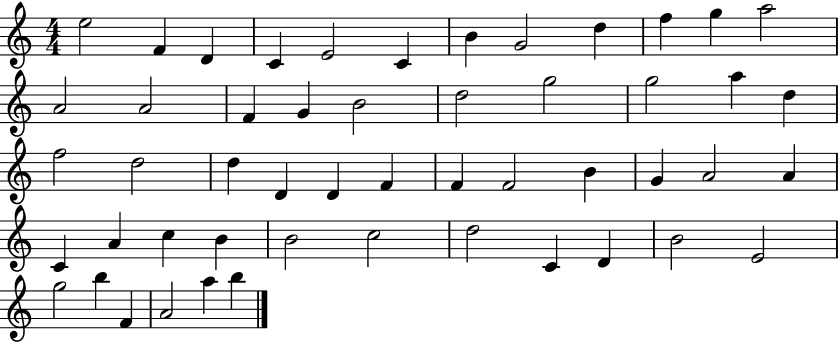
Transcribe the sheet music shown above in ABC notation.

X:1
T:
M:4/4
L:1/8
K:C
e4 F2 D2 | C2 E4 C2 | B2 G4 d2 | f2 g2 a4 |
A4 A4 | F2 G2 B4 | d4 g4 | g4 a2 d2 |
f4 d4 | d2 D2 D2 F2 | F2 F4 B2 | G2 A4 A2 |
C2 A2 c2 B2 | B4 c4 | d4 C2 D2 | B4 E4 |
g4 b2 F2 | A4 a2 b2 |]